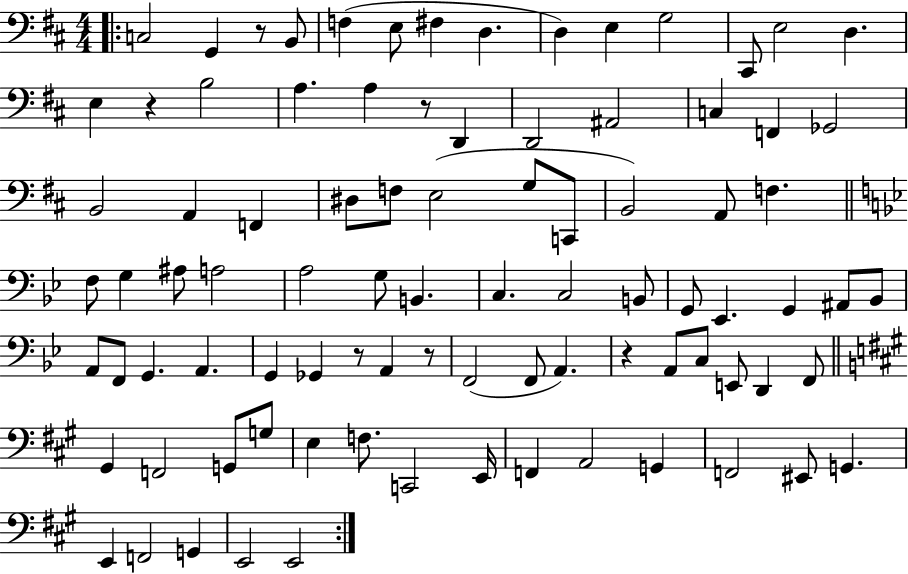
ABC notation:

X:1
T:
M:4/4
L:1/8
K:D clef=bass
|: =C,4 G,,2 z B,, | (=F,2 E, ^F,2 D,3 | D,2) E,2 G,4 | C,, E,4 D,3 |
E,2 z2 B,4 | A,3 A,2 z D,,2 | D,,4 ^A,,4 | =C,2 =F,,2 _G,,4 |
B,,4 A,,2 =F,,2 | ^D, =F, (E,4 G, =C,, | B,,4) A,, =F,3 ||
K:Bb clef=bass
F, G,2 ^A, =A,4 | A,4 G, =B,,3 | C,3 C,4 =B,, | G,, E,,3 G,,2 ^A,, B,, |
A,, F,, G,,3 A,,3 | G,,2 _G,,2 z A,,2 z | (F,,4 F,, A,,3) | z2 A,, C, =E,, D,,2 F,, ||
K:A clef=bass
G,,2 =F,,4 =G,, =G, | E,2 =F,3/2 =C,,4 E,,/2 | =F,,2 A,,4 =G,,2 | =F,,4 ^E,, =G,,3 |
E,,2 =F,,4 =G,,2 | E,,4 E,,4 :|